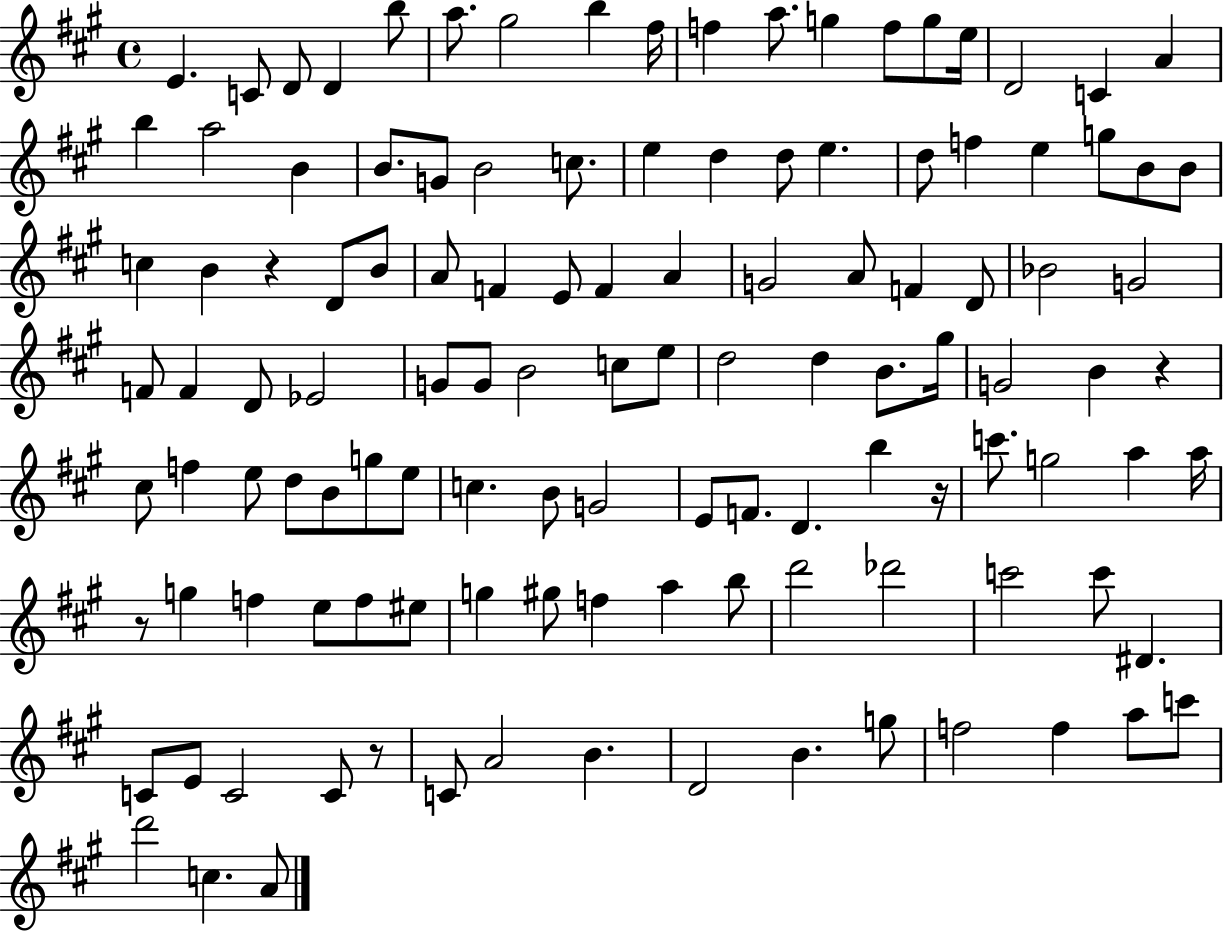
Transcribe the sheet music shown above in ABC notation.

X:1
T:
M:C
L:1/8
K:A
E3 =C D D2 b | a3/2 g4 b2 f/2 | =f2 a3/2 =g2 =f =g e/2 | D4 =C2 A2 |
b2 a4 B2 | B3/2 =G B4 =c3/2 | e2 d2 d e3 | d =f2 e2 =g B B |
=c2 B2 z2 D B | A =F2 E =F2 A2 | =G4 A =F2 D | _B4 =G4 |
=F =F2 D _E4 | =G =G B4 =c e | d4 d2 B3/2 g/2 | =G4 B2 z2 |
c =f2 e d B =g e | =c3 B =G4 | E =F3/2 D3 b2 z/2 | =c'3/2 =g4 a2 a/2 |
z =g2 =f2 e =f ^e | =g2 ^g =f2 a2 b | d'4 _d'4 | =c'4 =c' ^D3 |
=C E =C4 =C z | =C A4 B3 | D4 B3 =g | =f4 =f2 a =c' |
d'4 =c3 A |]